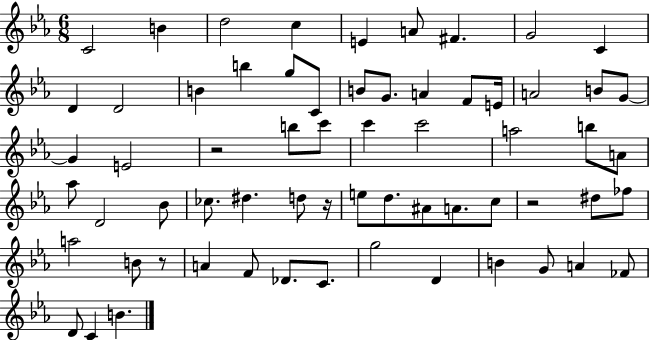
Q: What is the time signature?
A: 6/8